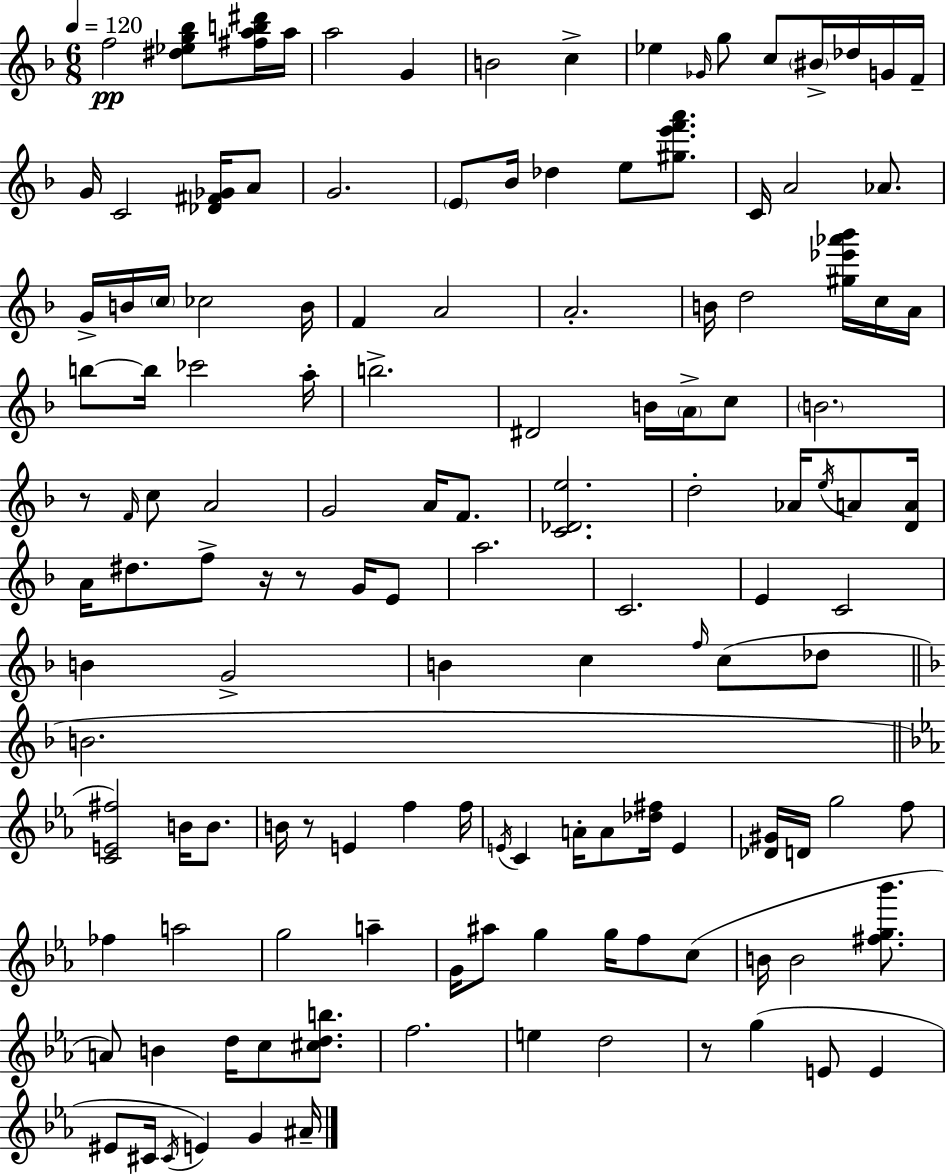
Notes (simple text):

F5/h [D#5,Eb5,G5,Bb5]/e [F#5,A5,B5,D#6]/s A5/s A5/h G4/q B4/h C5/q Eb5/q {Gb4/s} G5/e C5/e B#4/s Db5/s G4/s F4/s G4/s C4/h [Db4,F#4,Gb4]/s A4/e G4/h. E4/e Bb4/s Db5/q E5/e [G#5,E6,F6,A6]/e. C4/s A4/h Ab4/e. G4/s B4/s C5/s Cb5/h B4/s F4/q A4/h A4/h. B4/s D5/h [G#5,Eb6,Ab6,Bb6]/s C5/s A4/s B5/e B5/s Cb6/h A5/s B5/h. D#4/h B4/s A4/s C5/e B4/h. R/e {F4/s} C5/e A4/h G4/h A4/s F4/e. [C4,Db4,E5]/h. D5/h Ab4/s {E5/s} A4/e [D4,A4]/s A4/s D#5/e. F5/e R/s R/e G4/s E4/e A5/h. C4/h. E4/q C4/h B4/q G4/h B4/q C5/q {F5/s} C5/e Db5/e B4/h. [C4,E4,F#5]/h B4/s B4/e. B4/s R/e E4/q F5/q F5/s {E4/s} C4/q A4/s A4/e [Db5,F#5]/s E4/q [Db4,G#4]/s D4/s G5/h F5/e Fb5/q A5/h G5/h A5/q G4/s A#5/e G5/q G5/s F5/e C5/e B4/s B4/h [F#5,G5,Bb6]/e. A4/e B4/q D5/s C5/e [C#5,D5,B5]/e. F5/h. E5/q D5/h R/e G5/q E4/e E4/q E#4/e C#4/s {C#4/s} E4/q G4/q A#4/s